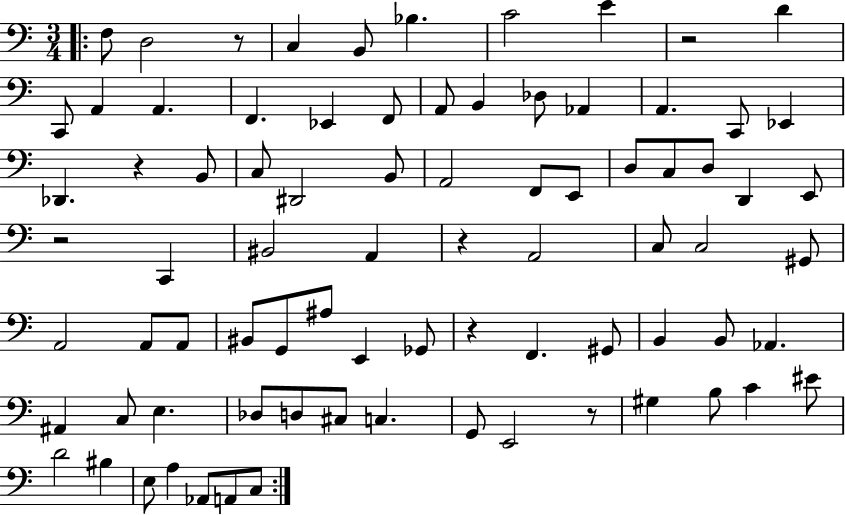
X:1
T:
M:3/4
L:1/8
K:C clef=bass
|: F, D,4 z | C,2 B,, _B,3 | C4 E2 | z4 D2 |
C,, A,,2 A,,3 | F,,3 _E,,2 F,, | A,, B,,2 _D, _A,,2 | A,,3 C,, _E,,2 |
_D,,3 z2 B,, | C, ^D,,4 B,, | A,,4 F,, E,, | D, C, D, D,,2 E,, |
z4 C,,2 | ^B,,4 A,,2 | z2 A,,4 | C, C,4 ^G,, |
A,,4 A,, A,, | ^B,, G,, ^A, E,,2 _G,, | z2 F,,3 ^G,, | B,,2 B,, _A,,3 |
^A,,2 C, E,3 | _D, =D, ^C, =C,3 | G,, E,,4 z | ^G,2 B, C2 ^E |
D4 ^B,2 | E, A,2 _A,, =A,, C, :|